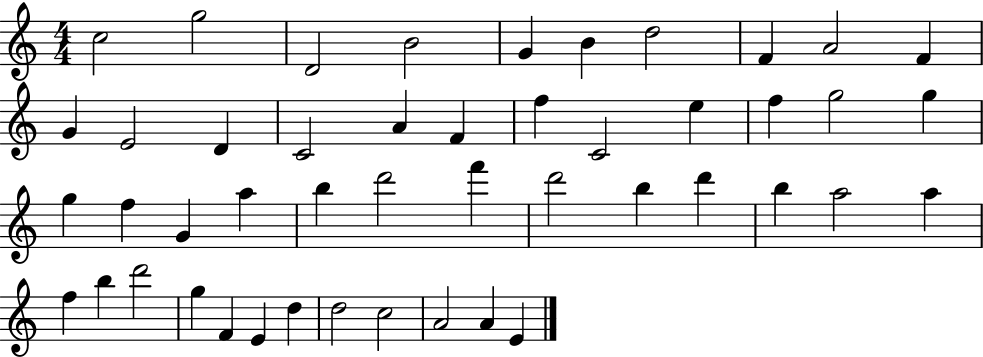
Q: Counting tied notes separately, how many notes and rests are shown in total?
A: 47